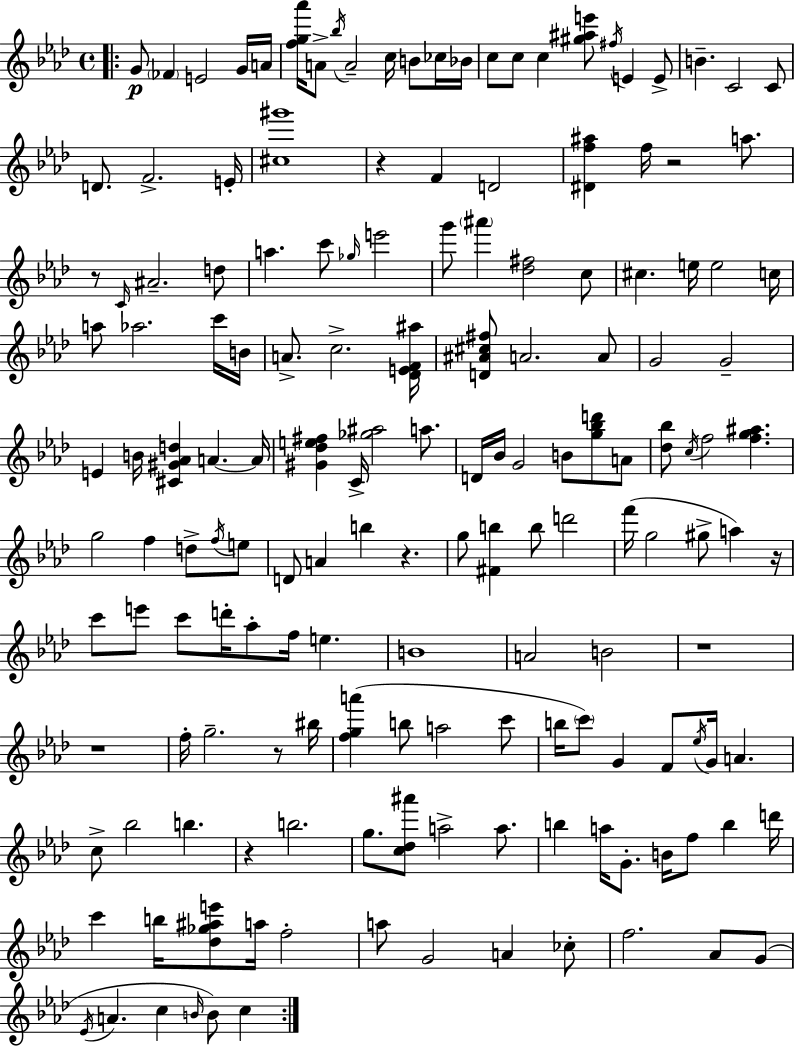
{
  \clef treble
  \time 4/4
  \defaultTimeSignature
  \key aes \major
  \repeat volta 2 { \bar ".|:" g'8\p \parenthesize fes'4 e'2 g'16 a'16 | <f'' g'' aes'''>16 a'8-> \acciaccatura { bes''16 } a'2-- c''16 b'8 ces''16 bes'16 | c''8 c''8 c''4 <gis'' ais'' e'''>8 \acciaccatura { fis''16 } e'4 e'8-> | b'4.-- c'2 c'8 | \break d'8. f'2.-> e'16-. | <cis'' gis'''>1 | r4 f'4 d'2 | <dis' f'' ais''>4 f''16 r2 a''8. | \break r8 \grace { c'16 } ais'2.-- d''8 | a''4. c'''8 \grace { ges''16 } e'''2 | g'''8 \parenthesize ais'''4 <des'' fis''>2 c''8 | cis''4. e''16 e''2 c''16 | \break a''8 aes''2. c'''16 b'16 | a'8.-> c''2.-> <des' e' f' ais''>16 | <d' ais' cis'' fis''>8 a'2. a'8 | g'2 g'2-- | \break e'4 b'16 <cis' gis' aes' d''>4 a'4.~ a'16 | <gis' des'' e'' fis''>4 c'16-> <ges'' ais''>2 a''8. | d'16 bes'16 g'2 b'8 <g'' bes'' d'''>8 a'8 | <des'' bes''>8 \acciaccatura { c''16 } f''2 <f'' g'' ais''>4. | \break g''2 f''4 d''8-> \acciaccatura { f''16 } e''8 | d'8 a'4 b''4 r4. | g''8 <fis' b''>4 b''8 d'''2 | f'''16( g''2 gis''8-> a''4) r16 | \break c'''8 e'''8 c'''8 d'''16-. aes''8-. f''16 e''4. | b'1 | a'2 b'2 | r1 | \break r1 | f''16-. g''2.-- r8 bis''16 | <f'' g'' a'''>4( b''8 a''2 c'''8 | b''16 \parenthesize c'''8) g'4 f'8 \acciaccatura { ees''16 } g'16 a'4. | \break c''8-> bes''2 b''4. | r4 b''2. | g''8. <c'' des'' ais'''>8 a''2-> a''8. | b''4 a''16 g'8.-. b'16 f''8 b''4 d'''16 | \break c'''4 b''16 <des'' ges'' ais'' e'''>8 a''16 f''2-. | a''8 g'2 a'4 ces''8-. | f''2. aes'8 g'8( | \acciaccatura { ees'16 } a'4. c''4 \grace { b'16 }) b'8 c''4 | \break }
}